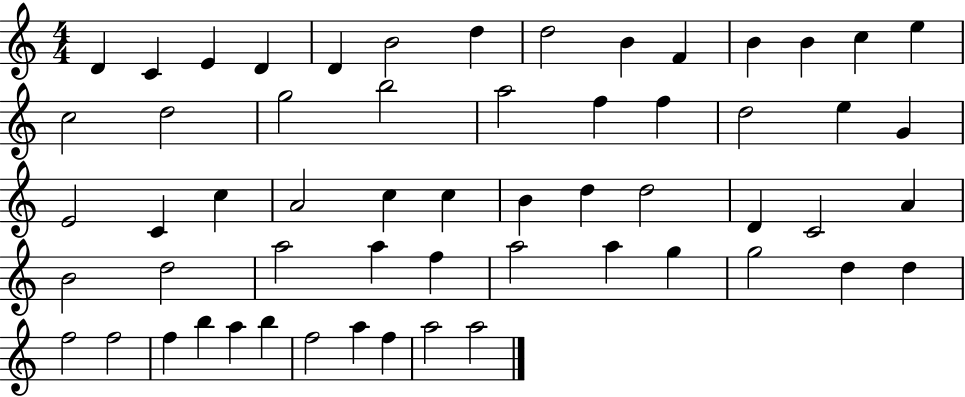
X:1
T:
M:4/4
L:1/8
K:C
D2 C2 E2 D2 | D2 B4 d2 | d4 B2 F2 | B2 B2 c2 e2 |
c4 d4 | g4 b4 | a4 f2 f2 | d4 e2 G2 |
E4 C2 c2 | A4 c2 c2 | B2 d2 d4 | D2 C4 A2 |
B4 d4 | a4 a2 f2 | a4 a2 g2 | g4 d2 d2 |
f4 f4 | f2 b2 a2 b2 | f4 a2 f2 | a4 a4 |]